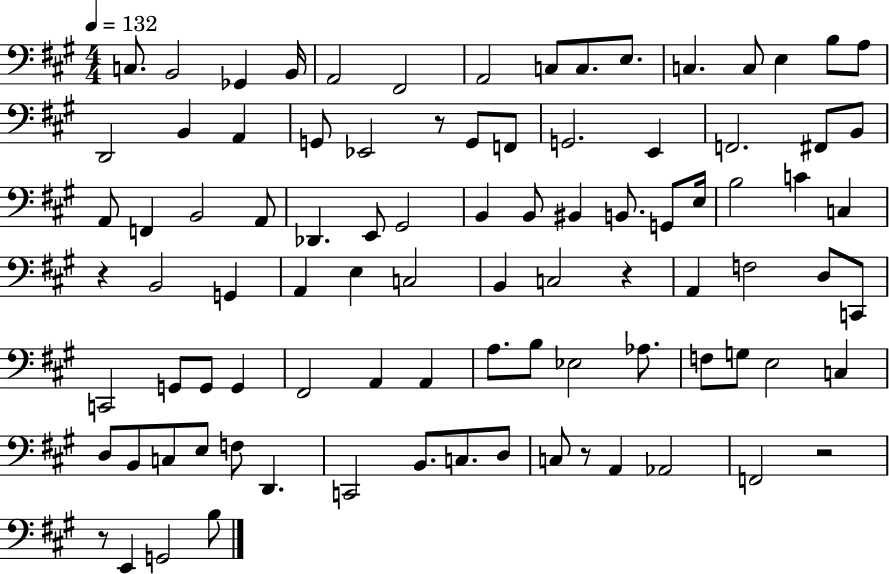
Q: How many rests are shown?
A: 6